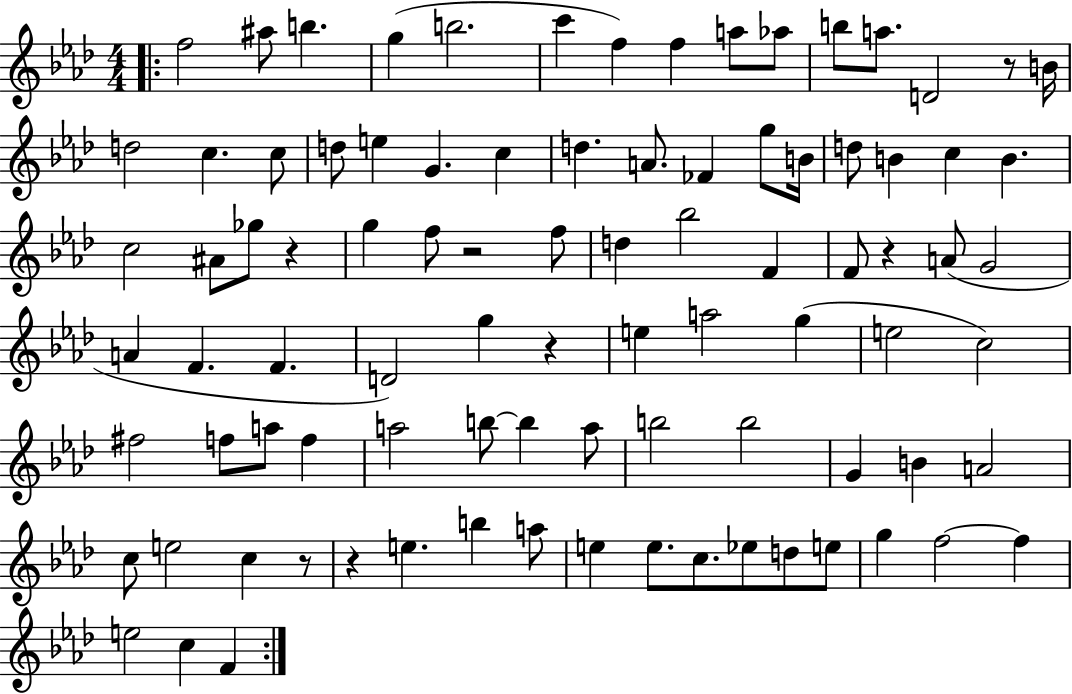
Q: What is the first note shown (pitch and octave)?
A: F5